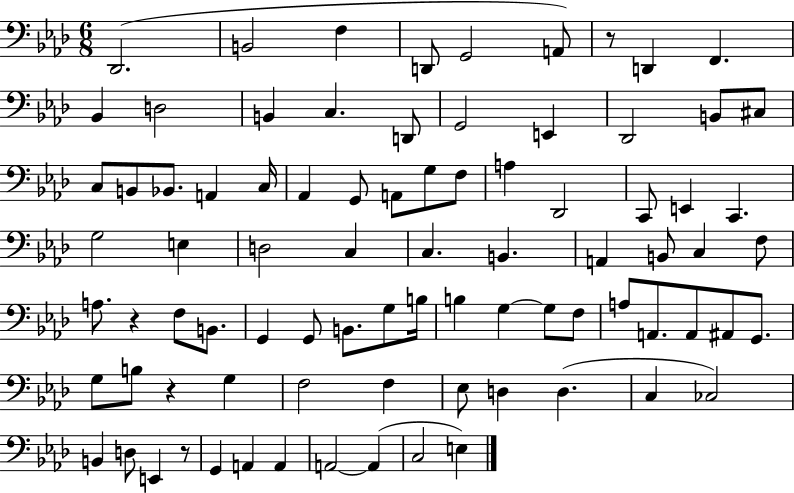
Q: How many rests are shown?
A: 4